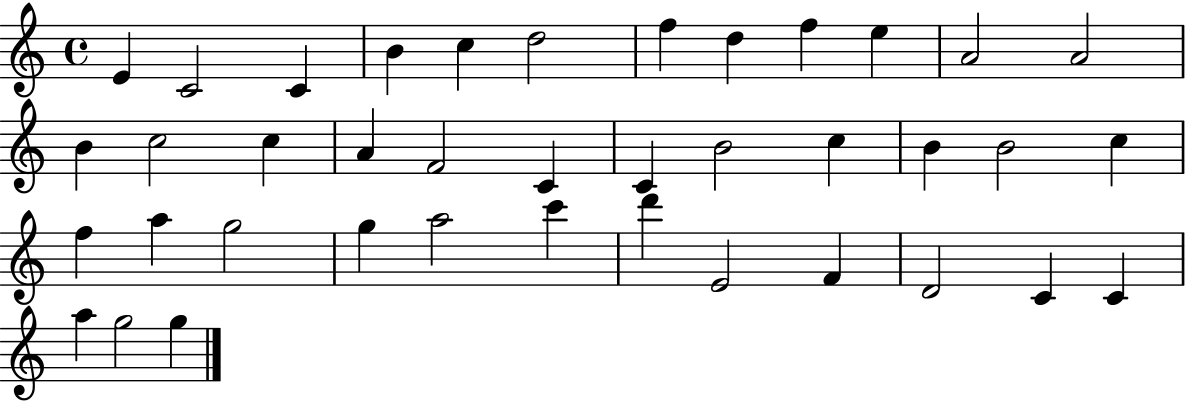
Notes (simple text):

E4/q C4/h C4/q B4/q C5/q D5/h F5/q D5/q F5/q E5/q A4/h A4/h B4/q C5/h C5/q A4/q F4/h C4/q C4/q B4/h C5/q B4/q B4/h C5/q F5/q A5/q G5/h G5/q A5/h C6/q D6/q E4/h F4/q D4/h C4/q C4/q A5/q G5/h G5/q